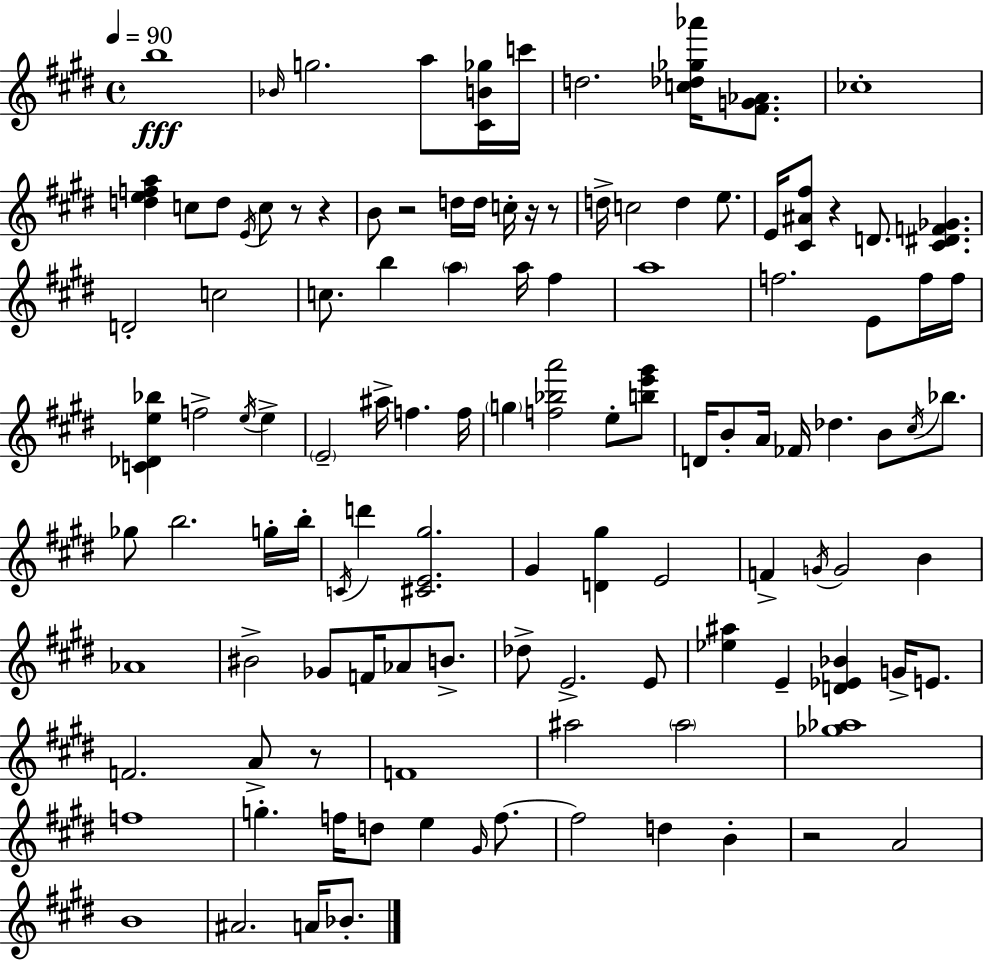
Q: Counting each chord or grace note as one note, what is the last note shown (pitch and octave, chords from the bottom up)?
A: Bb4